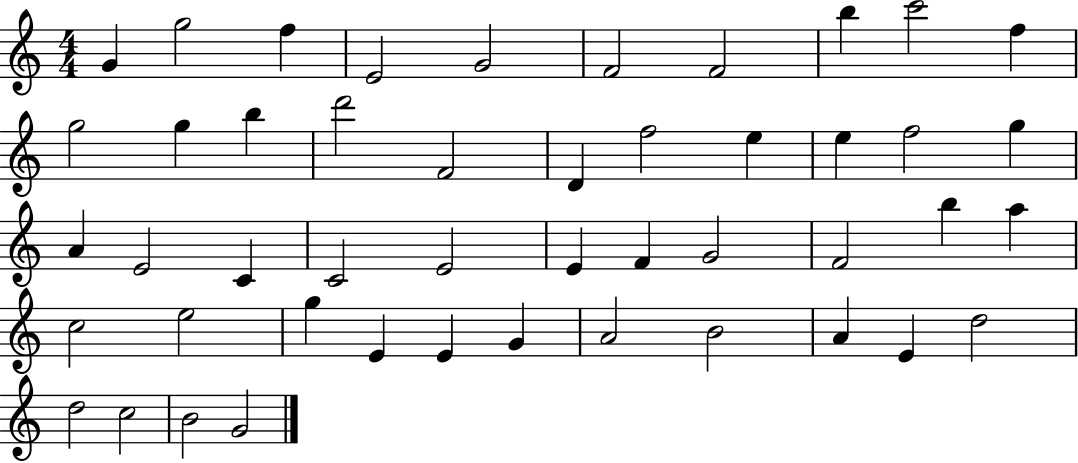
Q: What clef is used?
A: treble